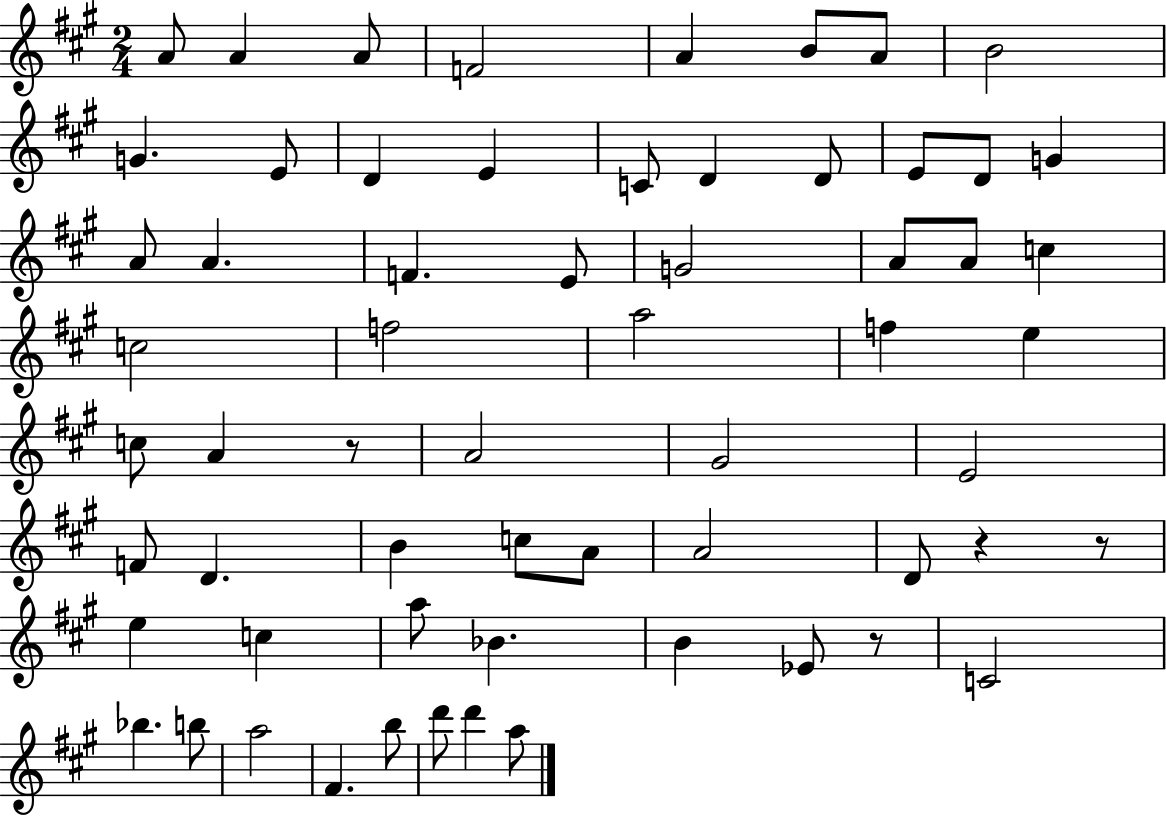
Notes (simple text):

A4/e A4/q A4/e F4/h A4/q B4/e A4/e B4/h G4/q. E4/e D4/q E4/q C4/e D4/q D4/e E4/e D4/e G4/q A4/e A4/q. F4/q. E4/e G4/h A4/e A4/e C5/q C5/h F5/h A5/h F5/q E5/q C5/e A4/q R/e A4/h G#4/h E4/h F4/e D4/q. B4/q C5/e A4/e A4/h D4/e R/q R/e E5/q C5/q A5/e Bb4/q. B4/q Eb4/e R/e C4/h Bb5/q. B5/e A5/h F#4/q. B5/e D6/e D6/q A5/e